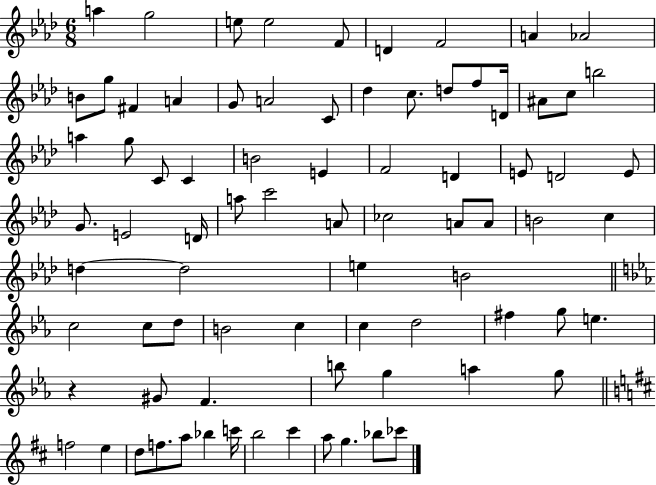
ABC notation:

X:1
T:
M:6/8
L:1/8
K:Ab
=a2 g4 | =e =e4 F | =D2 F4 | =A2 _A4 |
=B g ^F2 =A2 | G =A4 C | d2 c3/2 =d f =D/2 | ^A c =b4 |
=a2 g C C2 | =B4 =E2 | F4 =D2 | =E =D4 =E |
G3/2 =E4 =D/2 | =a c'4 =A | _c4 =A =A | =B4 c2 |
=d2- =d4 | =e2 =B4 ||
K:Eb
c4 c d | =B4 c2 | c2 d4 | ^f2 g =e3 |
z2 ^G F3 | =b g2 =a2 g ||
K:Bm
=f4 e2 | d =f3/2 a _b2 =c'/2 | b4 c'2 | a g3 _b _c' |]